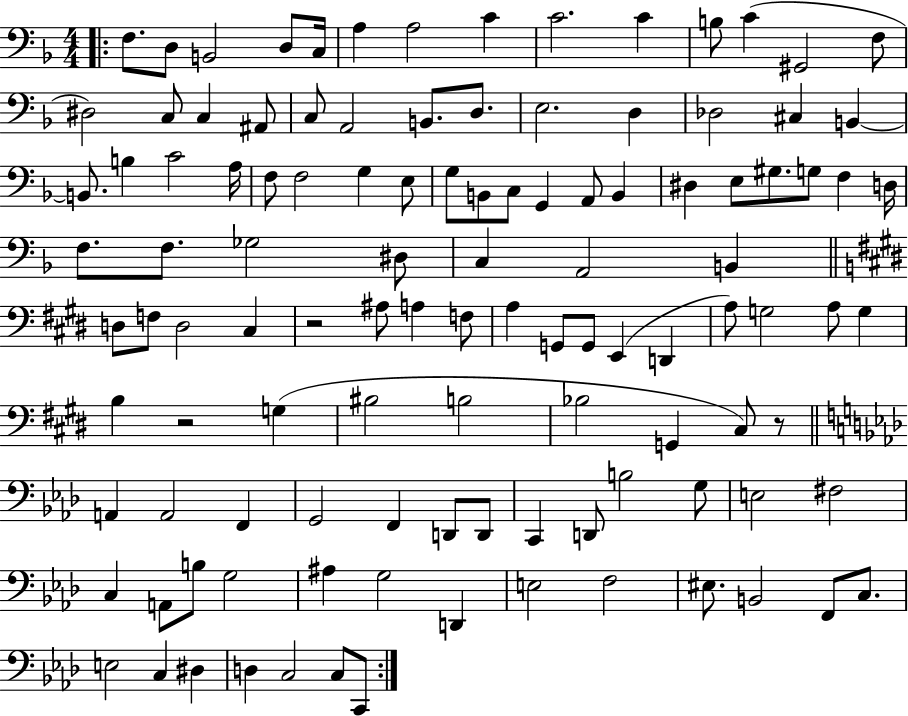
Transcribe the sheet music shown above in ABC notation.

X:1
T:
M:4/4
L:1/8
K:F clef=bass
|: F,3/2 D, =B,,4 D, C,/2 | A,2 A,4 C2 | C6 C2 | =B, (C2 ^G,,4 F, |
^D,4) C, C,2 ^A,, | C, A,,4 =B,,3/2 D,3/2 | E,6 D,2 | _D,4 ^C,2 =B,,2- |
=B,,3/2 =B,2 C4 A,/2 | F, F,4 G,2 E, | G, =B,, C, G,,2 A,, =B,,2 | ^D,2 E, ^G,3/2 =G, F,2 =D,/2 |
F,3/2 F,3/2 _G,4 ^D, | C,2 A,,4 =B,,2 ||
K:E clef=bass
=D, =F, =D,4 C,2 | z4 ^A, =A,2 =F, | A,2 =G,, =G,, (E,,2 =D,,2 | A,) =G,4 A, =G,2 |
B,2 z4 (=G,2 | ^B,4 =B,4 | _B,4 =G,,2 C,) z ||
K:Fm clef=bass
=A,,2 =A,,4 F,,2 | G,,4 F,,2 =D,, =D,, | C,,2 =D,, =B,4 G, | =E,4 ^F,4 |
C,2 =A,, =B, G,4 | ^A,2 G,4 =D,,2 | =E,4 F,4 | ^E,3/2 =B,,4 F,, C,3/2 |
=E,4 C,2 ^D,2 | =D,2 C,4 C, C,, :|